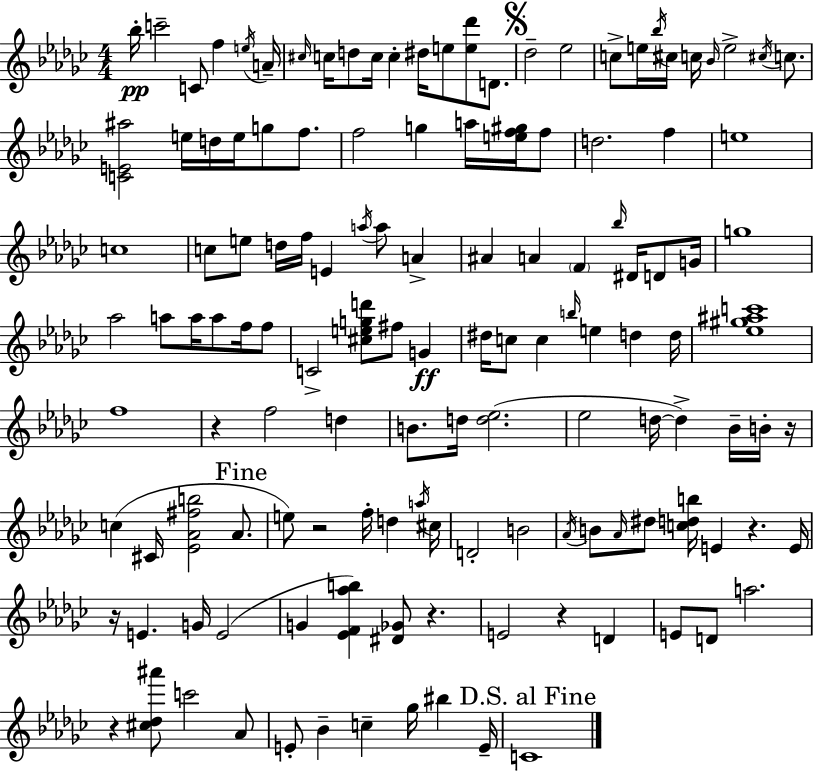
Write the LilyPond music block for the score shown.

{
  \clef treble
  \numericTimeSignature
  \time 4/4
  \key ees \minor
  bes''16-.\pp c'''2-- c'8 f''4 \acciaccatura { e''16 } a'16-- | \grace { cis''16 } c''16 d''8 c''16 c''4-. dis''16 e''8 <e'' des'''>8 d'8. | \mark \markup { \musicglyph "scripts.segno" } des''2-- ees''2 | c''8-> e''16 \acciaccatura { bes''16 } cis''16 c''16 \grace { bes'16 } e''2-> \acciaccatura { cis''16 } c''8. | \break <c' e' ais''>2 e''16 d''16 e''16 g''8 f''8. | f''2 g''4 a''16 <e'' f'' gis''>16 f''8 | d''2. f''4 | e''1 | \break c''1 | c''8 e''8 d''16 f''16 e'4 \acciaccatura { a''16 } a''8 a'4-> | ais'4 a'4 \parenthesize f'4 \grace { bes''16 } dis'16 d'8 g'16 | g''1 | \break aes''2 a''8 a''16 a''8 f''16 f''8 | c'2-> <cis'' e'' g'' d'''>8 fis''8 g'4\ff | dis''16 c''8 c''4 \grace { b''16 } e''4 d''4 d''16 | <ees'' gis'' ais'' c'''>1 | \break f''1 | r4 f''2 d''4 | b'8. d''16 <d'' ees''>2.( | ees''2 d''16~ d''4->) bes'16-- b'16-. r16 | \break c''4( cis'16 <ees' aes' fis'' b''>2 aes'8. | \once \override Score.RehearsalMark.break-visibility = #begin-of-line-invisible \once \override Score.RehearsalMark.self-alignment-X = #RIGHT \mark "Fine" e''8) r2 f''16-. d''4 \acciaccatura { a''16 } cis''16 | d'2-. b'2 | \acciaccatura { aes'16 } b'8 \grace { aes'16 } dis''8 <c'' d'' b''>16 e'4 r4. e'16 | \break r16 e'4. g'16 e'2( | g'4 <ees' f' aes'' b''>4) <dis' ges'>8 r4. | e'2 r4 d'4 | e'8 d'8 a''2. | \break r4 <cis'' des'' ais'''>8 c'''2 aes'8 | e'8-. bes'4-- c''4-- ges''16 bis''4 e'16-- | c'1 | \once \override Score.RehearsalMark.break-visibility = #begin-of-line-invisible \once \override Score.RehearsalMark.self-alignment-X = #RIGHT \mark "D.S. al Fine" \bar "|."
}